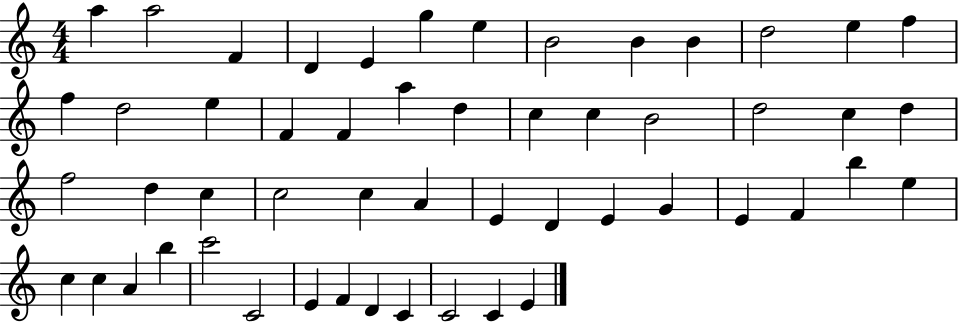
A5/q A5/h F4/q D4/q E4/q G5/q E5/q B4/h B4/q B4/q D5/h E5/q F5/q F5/q D5/h E5/q F4/q F4/q A5/q D5/q C5/q C5/q B4/h D5/h C5/q D5/q F5/h D5/q C5/q C5/h C5/q A4/q E4/q D4/q E4/q G4/q E4/q F4/q B5/q E5/q C5/q C5/q A4/q B5/q C6/h C4/h E4/q F4/q D4/q C4/q C4/h C4/q E4/q